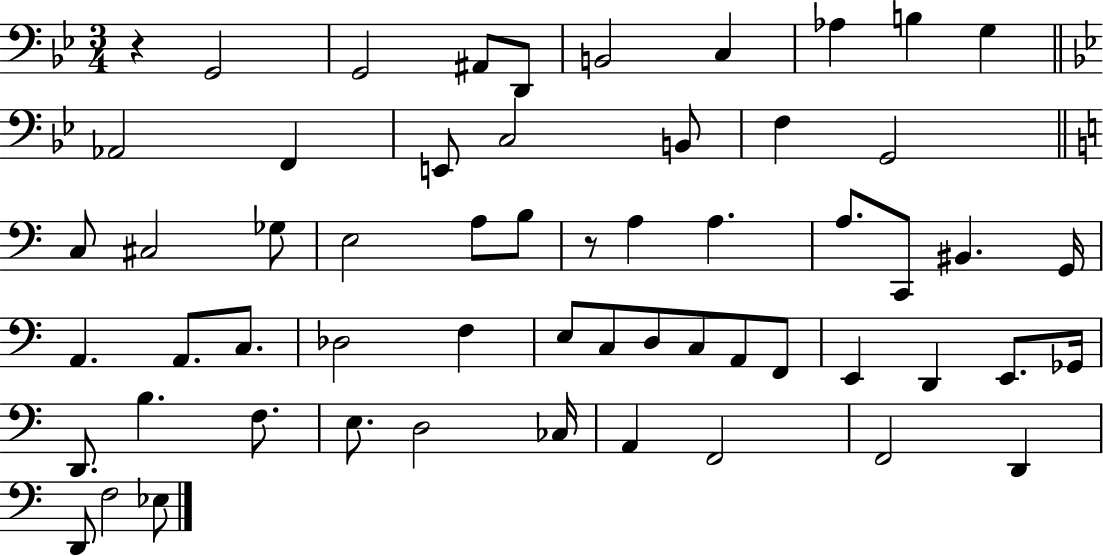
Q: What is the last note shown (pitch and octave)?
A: Eb3